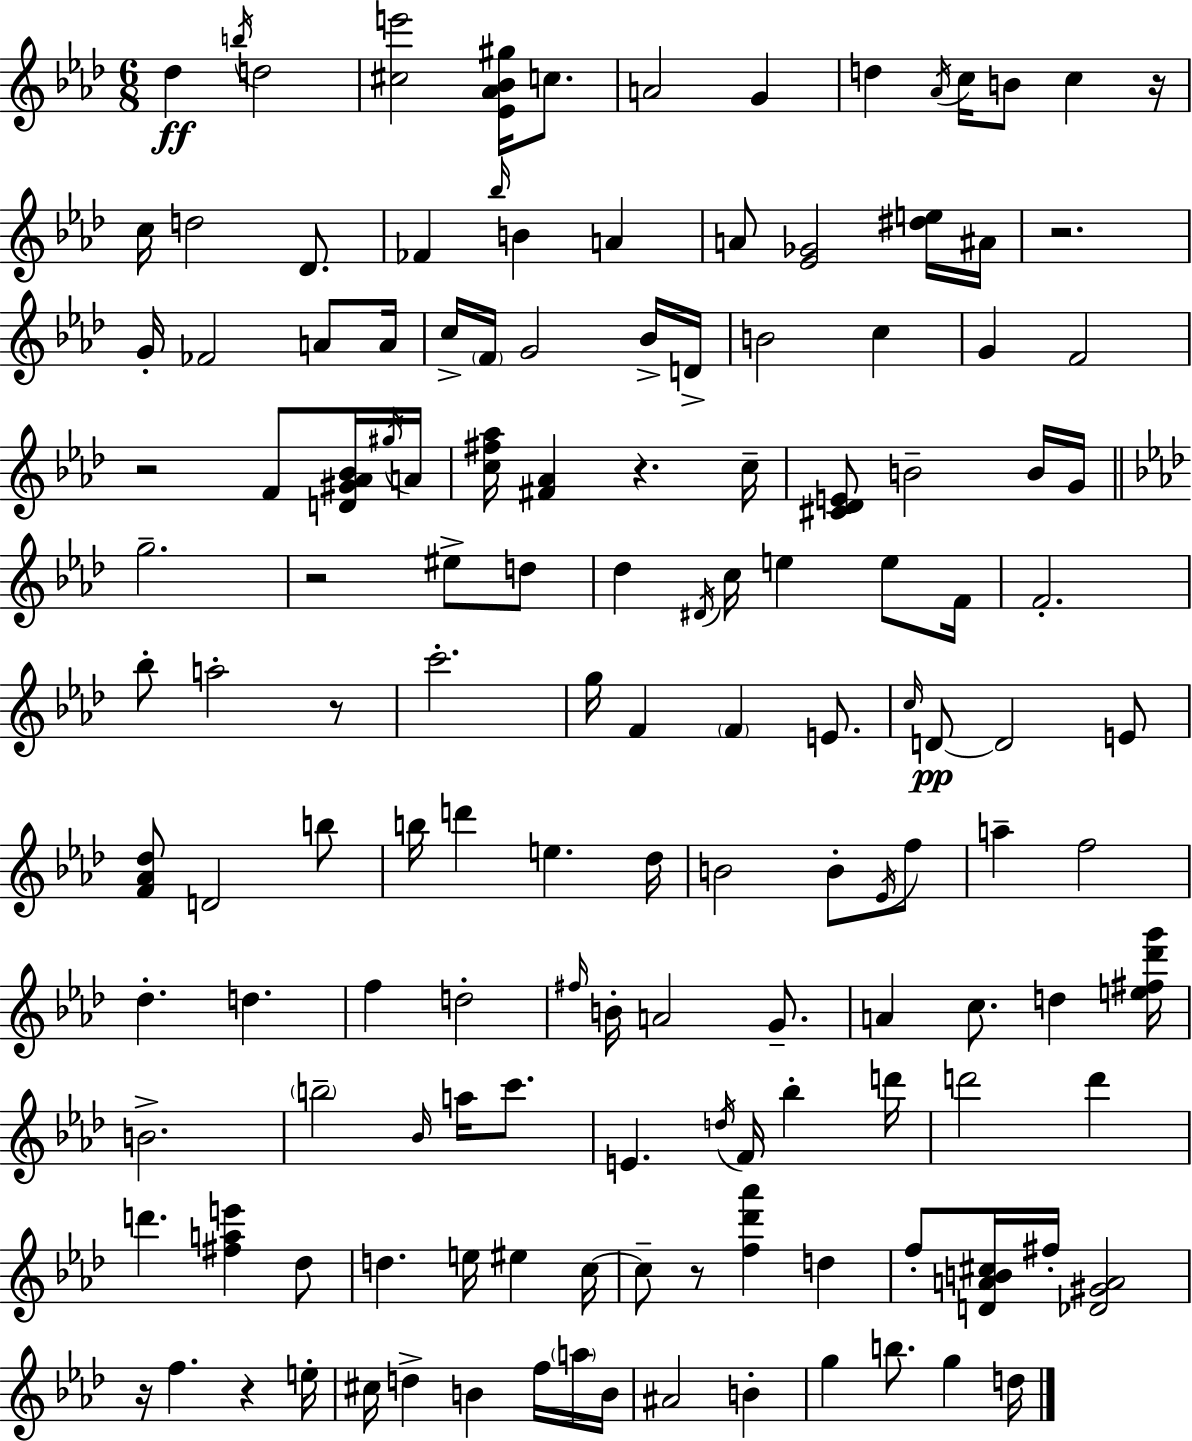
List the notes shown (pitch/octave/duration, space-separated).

Db5/q {B5/s} D5/h [C#5,E6]/h [Eb4,Ab4,Bb4,G#5]/s C5/e. A4/h G4/q D5/q {Ab4/s} C5/s B4/e C5/q R/s C5/s D5/h Db4/e. Fb4/q {Bb5/s} B4/q A4/q A4/e [Eb4,Gb4]/h [D#5,E5]/s A#4/s R/h. G4/s Fb4/h A4/e A4/s C5/s F4/s G4/h Bb4/s D4/s B4/h C5/q G4/q F4/h R/h F4/e [D4,G#4,Ab4,Bb4]/s {G#5/s} A4/s [C5,F#5,Ab5]/s [F#4,Ab4]/q R/q. C5/s [C#4,Db4,E4]/e B4/h B4/s G4/s G5/h. R/h E#5/e D5/e Db5/q {D#4/s} C5/s E5/q E5/e F4/s F4/h. Bb5/e A5/h R/e C6/h. G5/s F4/q F4/q E4/e. {C5/s} D4/e D4/h E4/e [F4,Ab4,Db5]/e D4/h B5/e B5/s D6/q E5/q. Db5/s B4/h B4/e {Eb4/s} F5/e A5/q F5/h Db5/q. D5/q. F5/q D5/h {F#5/s} B4/s A4/h G4/e. A4/q C5/e. D5/q [E5,F#5,Db6,G6]/s B4/h. B5/h {Bb4/s} A5/s C6/e. E4/q. {D5/s} F4/s Bb5/q D6/s D6/h D6/q D6/q. [F#5,A5,E6]/q Db5/e D5/q. E5/s E#5/q C5/s C5/e R/e [F5,Db6,Ab6]/q D5/q F5/e [D4,A4,B4,C#5]/s F#5/s [Db4,G#4,A4]/h R/s F5/q. R/q E5/s C#5/s D5/q B4/q F5/s A5/s B4/s A#4/h B4/q G5/q B5/e. G5/q D5/s